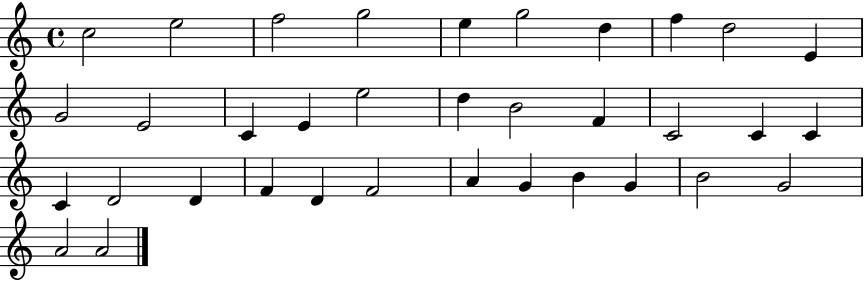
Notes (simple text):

C5/h E5/h F5/h G5/h E5/q G5/h D5/q F5/q D5/h E4/q G4/h E4/h C4/q E4/q E5/h D5/q B4/h F4/q C4/h C4/q C4/q C4/q D4/h D4/q F4/q D4/q F4/h A4/q G4/q B4/q G4/q B4/h G4/h A4/h A4/h